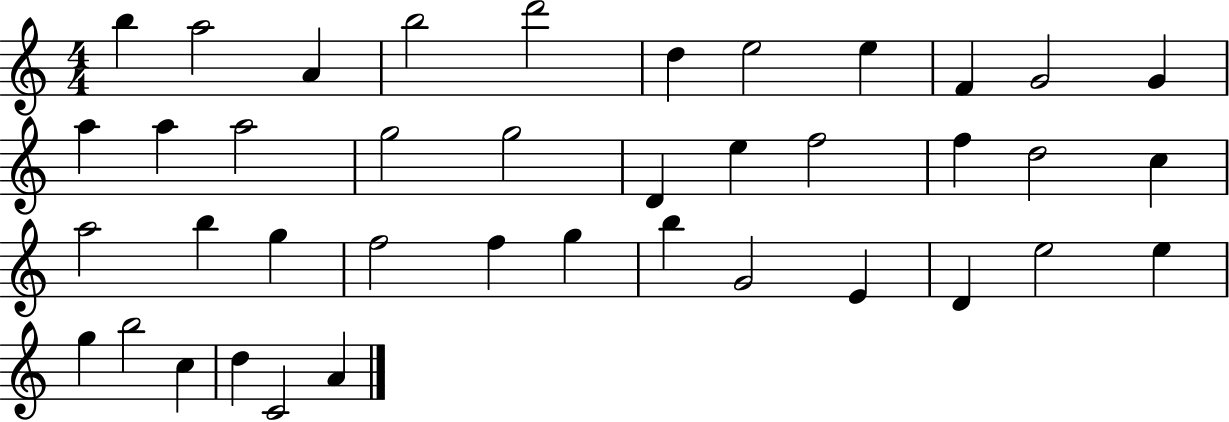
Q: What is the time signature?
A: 4/4